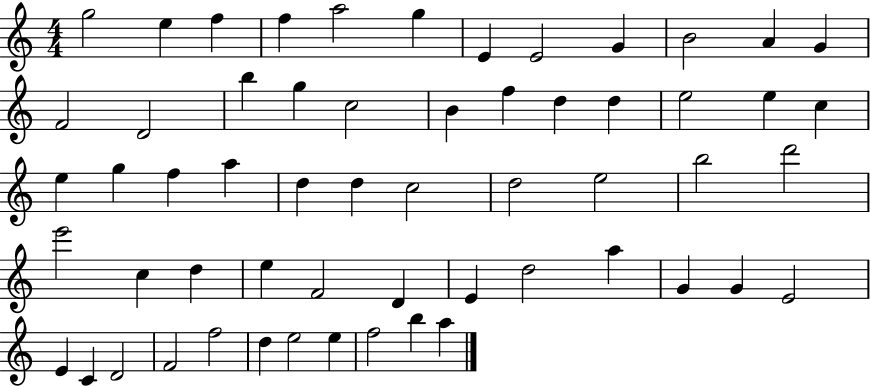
{
  \clef treble
  \numericTimeSignature
  \time 4/4
  \key c \major
  g''2 e''4 f''4 | f''4 a''2 g''4 | e'4 e'2 g'4 | b'2 a'4 g'4 | \break f'2 d'2 | b''4 g''4 c''2 | b'4 f''4 d''4 d''4 | e''2 e''4 c''4 | \break e''4 g''4 f''4 a''4 | d''4 d''4 c''2 | d''2 e''2 | b''2 d'''2 | \break e'''2 c''4 d''4 | e''4 f'2 d'4 | e'4 d''2 a''4 | g'4 g'4 e'2 | \break e'4 c'4 d'2 | f'2 f''2 | d''4 e''2 e''4 | f''2 b''4 a''4 | \break \bar "|."
}